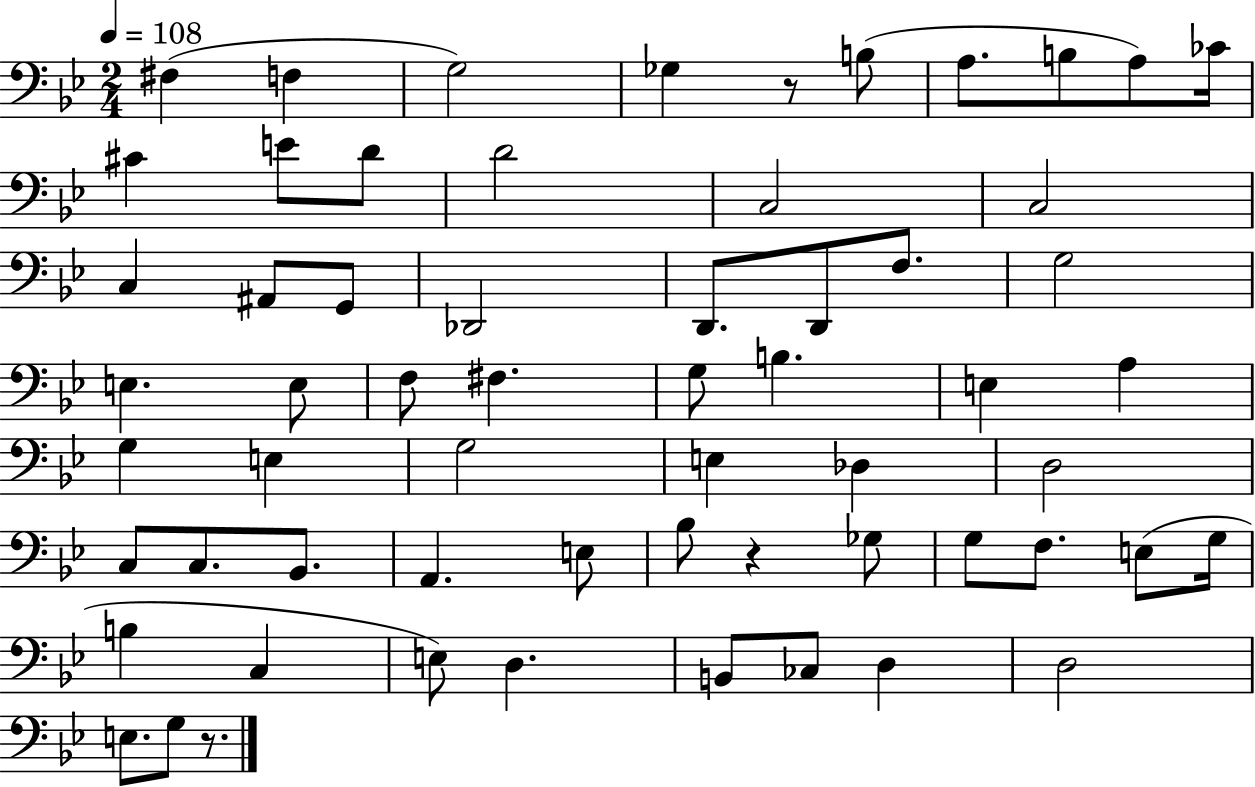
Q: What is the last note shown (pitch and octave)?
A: G3